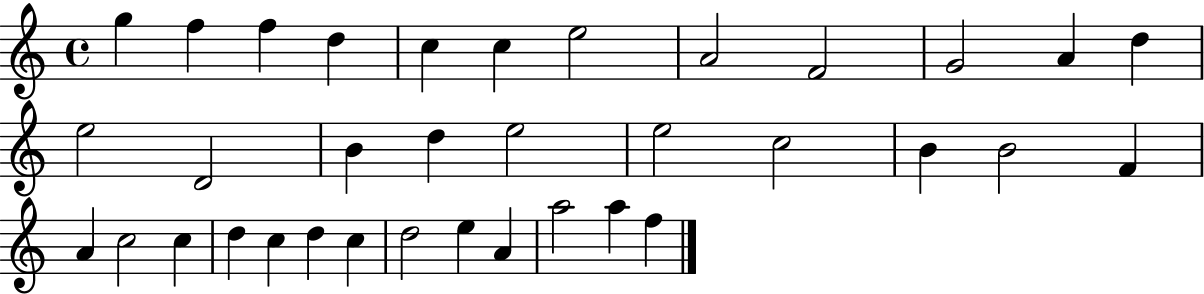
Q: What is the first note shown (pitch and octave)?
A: G5